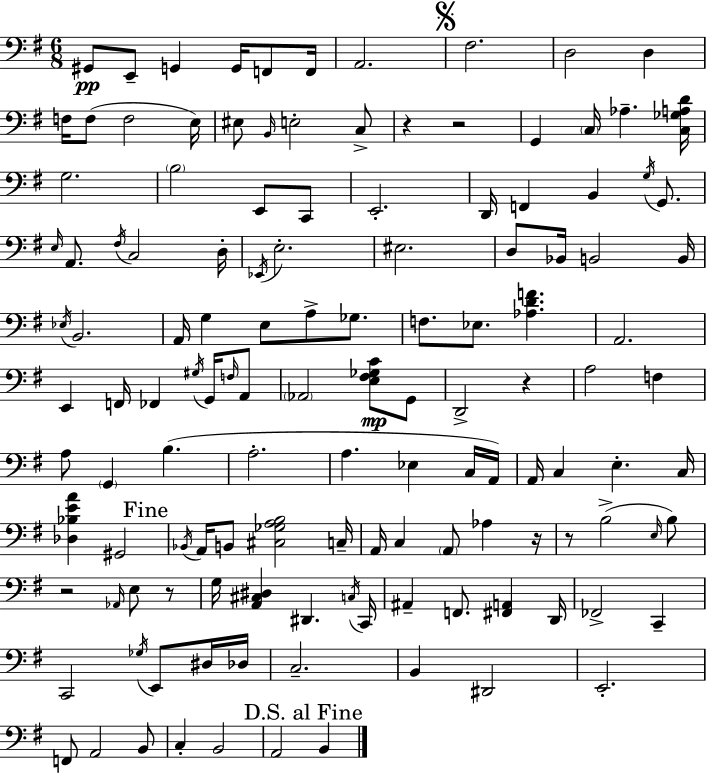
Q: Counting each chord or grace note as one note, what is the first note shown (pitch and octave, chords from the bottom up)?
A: G#2